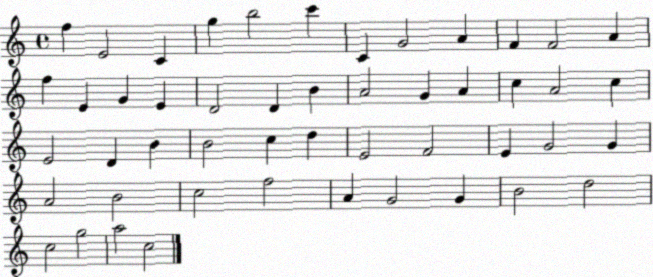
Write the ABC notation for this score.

X:1
T:
M:C
L:1/8
K:C
f2 E4 C2 | g2 b4 c'2 | C2 G4 A2 | F2 F4 A2 |
f2 E2 G2 E2 | D4 D2 B2 | A4 G2 A2 | c2 A4 c2 |
E4 D2 B2 | B4 c2 d2 | E4 F4 | E2 G4 G2 |
A4 B4 | c4 f4 | A2 G4 G2 | B4 d4 |
c4 g4 | a4 c4 |]